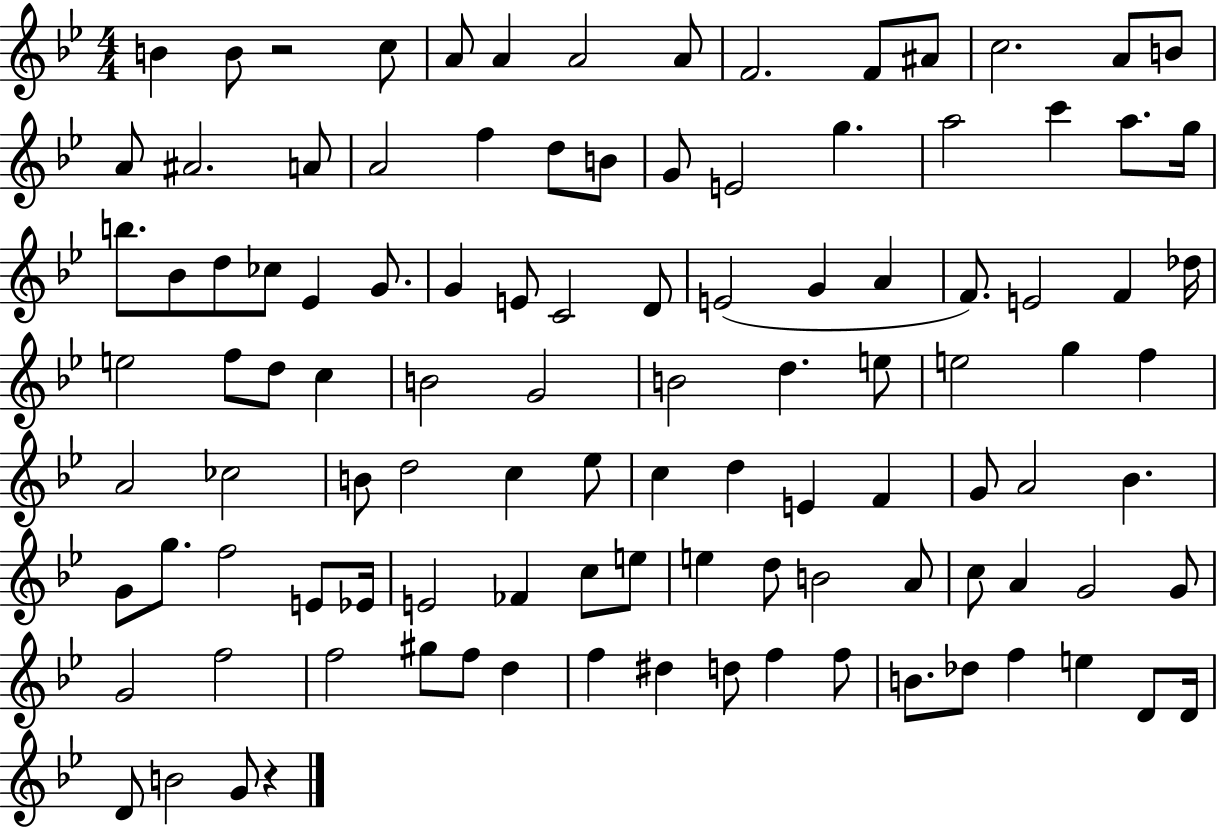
B4/q B4/e R/h C5/e A4/e A4/q A4/h A4/e F4/h. F4/e A#4/e C5/h. A4/e B4/e A4/e A#4/h. A4/e A4/h F5/q D5/e B4/e G4/e E4/h G5/q. A5/h C6/q A5/e. G5/s B5/e. Bb4/e D5/e Cb5/e Eb4/q G4/e. G4/q E4/e C4/h D4/e E4/h G4/q A4/q F4/e. E4/h F4/q Db5/s E5/h F5/e D5/e C5/q B4/h G4/h B4/h D5/q. E5/e E5/h G5/q F5/q A4/h Cb5/h B4/e D5/h C5/q Eb5/e C5/q D5/q E4/q F4/q G4/e A4/h Bb4/q. G4/e G5/e. F5/h E4/e Eb4/s E4/h Fb4/q C5/e E5/e E5/q D5/e B4/h A4/e C5/e A4/q G4/h G4/e G4/h F5/h F5/h G#5/e F5/e D5/q F5/q D#5/q D5/e F5/q F5/e B4/e. Db5/e F5/q E5/q D4/e D4/s D4/e B4/h G4/e R/q